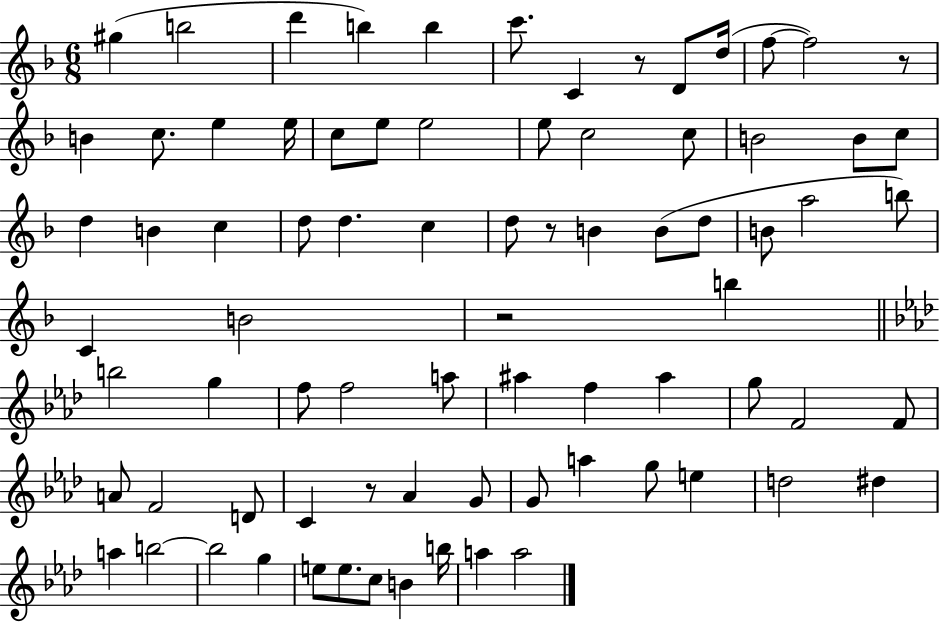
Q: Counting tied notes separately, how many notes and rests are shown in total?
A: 79